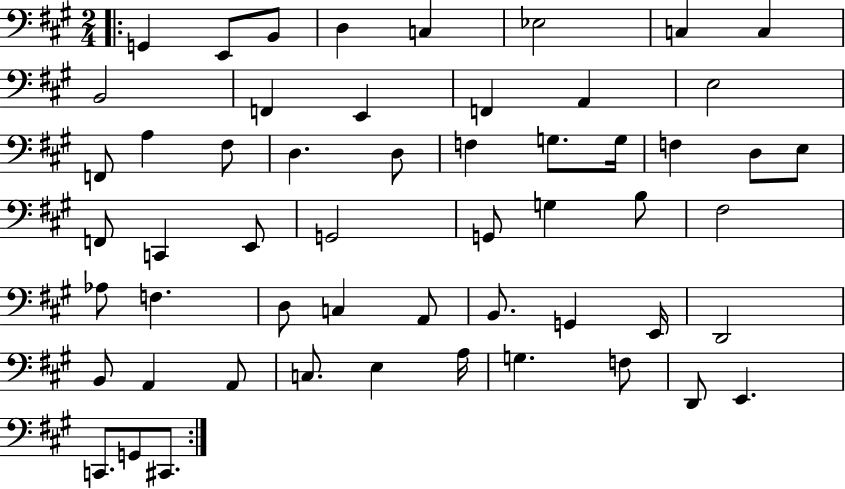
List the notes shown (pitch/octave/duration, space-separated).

G2/q E2/e B2/e D3/q C3/q Eb3/h C3/q C3/q B2/h F2/q E2/q F2/q A2/q E3/h F2/e A3/q F#3/e D3/q. D3/e F3/q G3/e. G3/s F3/q D3/e E3/e F2/e C2/q E2/e G2/h G2/e G3/q B3/e F#3/h Ab3/e F3/q. D3/e C3/q A2/e B2/e. G2/q E2/s D2/h B2/e A2/q A2/e C3/e. E3/q A3/s G3/q. F3/e D2/e E2/q. C2/e. G2/e C#2/e.